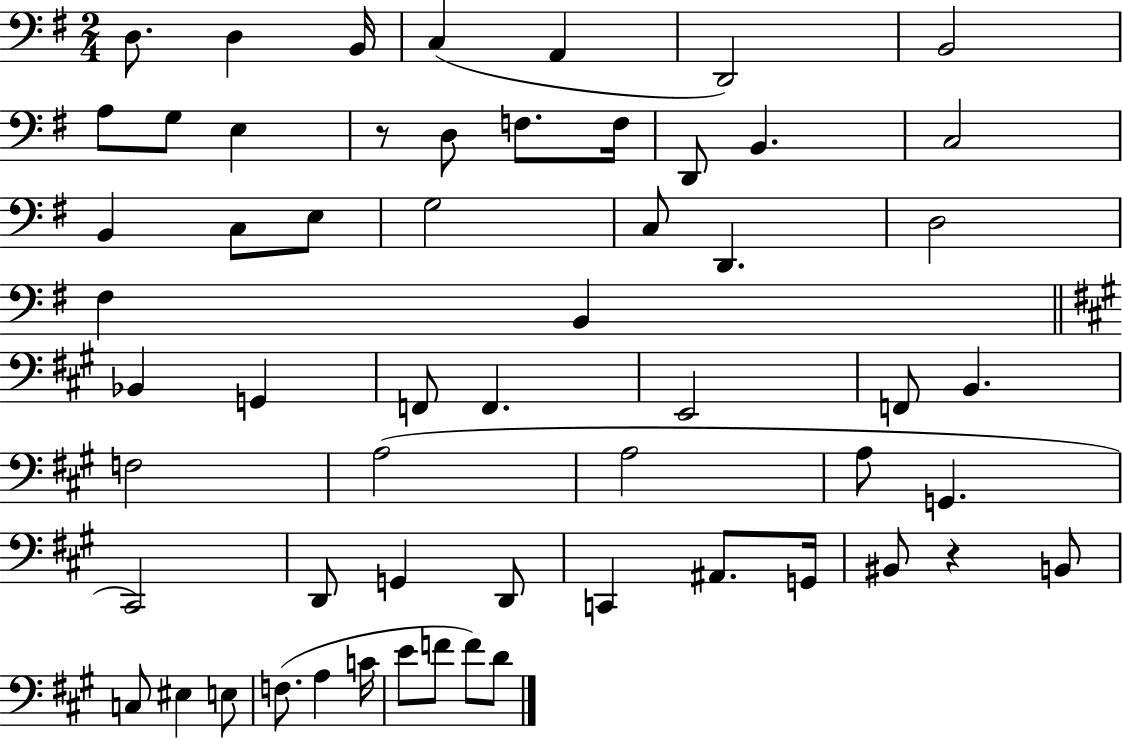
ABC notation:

X:1
T:
M:2/4
L:1/8
K:G clef=bass
D,3/2 D,2 B,,/2 | (C,2 A,,2 | D,,4) | B,,4 |
A, G, E,2 | z D, =F,3/2 =F,/2 | D,, B,,3 | C,4 |
B,,2 C, E, | G,4 | C, D,,3 | D,4 |
F,2 B,,2 ||
K:A clef=bass
_B,,2 =G,,2 | =F,, =F,,3 | E,,4 | =F,, B,,3 |
=F,4 | (A,4 | A,4 | A, =G,,3 |
C,,4) | D,, =G,,2 D,, | =C,,2 ^A,,3/2 =G,,/2 | ^B,, z2 =B,, |
=C, ^E,2 =E, | (=F,3/2 A,2 =C/2 | E =F =F) D |]